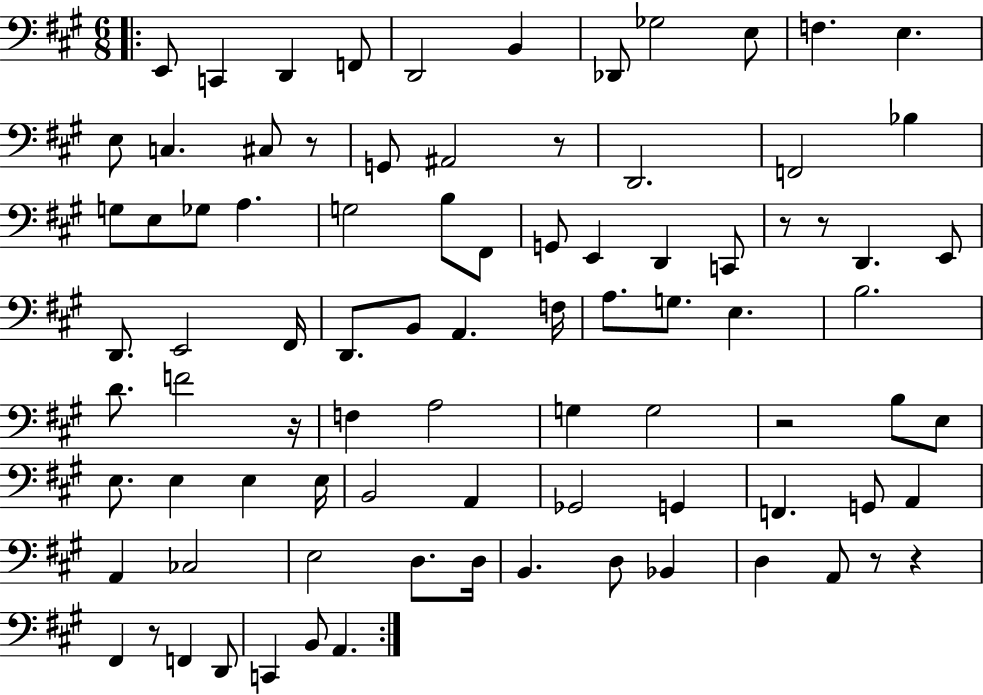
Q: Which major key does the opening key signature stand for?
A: A major